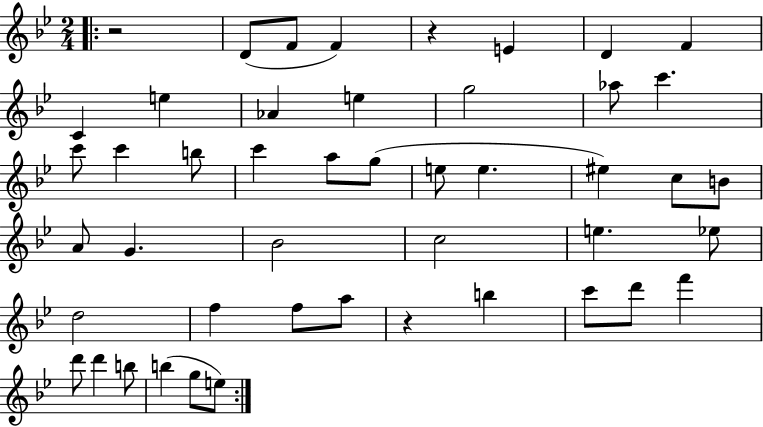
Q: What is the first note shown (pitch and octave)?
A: D4